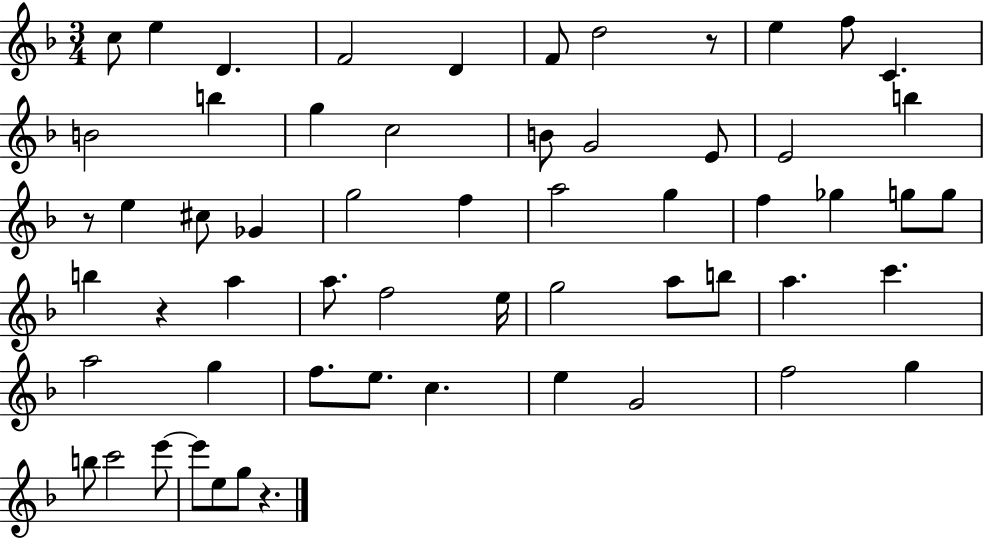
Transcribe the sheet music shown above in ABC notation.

X:1
T:
M:3/4
L:1/8
K:F
c e2 D3 | F4 D2 | F d4 z | e2 f C3 |
=B4 =b2 | g2 c4 | =B G4 E | E4 =b2 |
z e2 ^c _G2 | g4 f2 | a4 g2 | f2 _g2 =g =g |
=b2 z2 a2 | a3/2 f4 e/2 | g4 a =b | a3 c'3 |
a4 g2 | f3/2 e3/2 c3 | e2 G4 | f4 g2 |
=b c'4 e'- | e' e g z3 |]